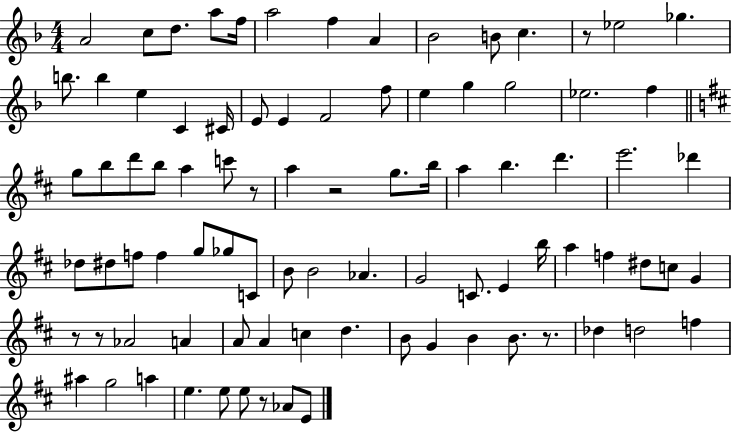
A4/h C5/e D5/e. A5/e F5/s A5/h F5/q A4/q Bb4/h B4/e C5/q. R/e Eb5/h Gb5/q. B5/e. B5/q E5/q C4/q C#4/s E4/e E4/q F4/h F5/e E5/q G5/q G5/h Eb5/h. F5/q G5/e B5/e D6/e B5/e A5/q C6/e R/e A5/q R/h G5/e. B5/s A5/q B5/q. D6/q. E6/h. Db6/q Db5/e D#5/e F5/e F5/q G5/e Gb5/e C4/e B4/e B4/h Ab4/q. G4/h C4/e. E4/q B5/s A5/q F5/q D#5/e C5/e G4/q R/e R/e Ab4/h A4/q A4/e A4/q C5/q D5/q. B4/e G4/q B4/q B4/e. R/e. Db5/q D5/h F5/q A#5/q G5/h A5/q E5/q. E5/e E5/e R/e Ab4/e E4/e